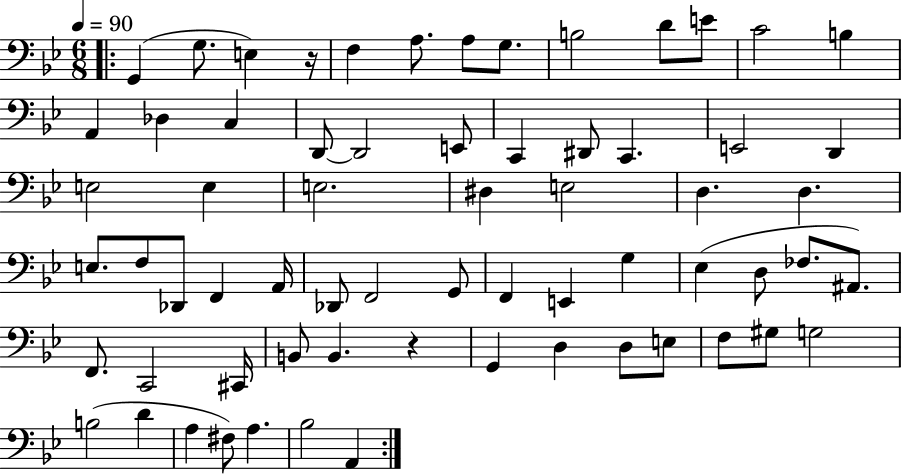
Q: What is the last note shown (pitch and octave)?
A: A2